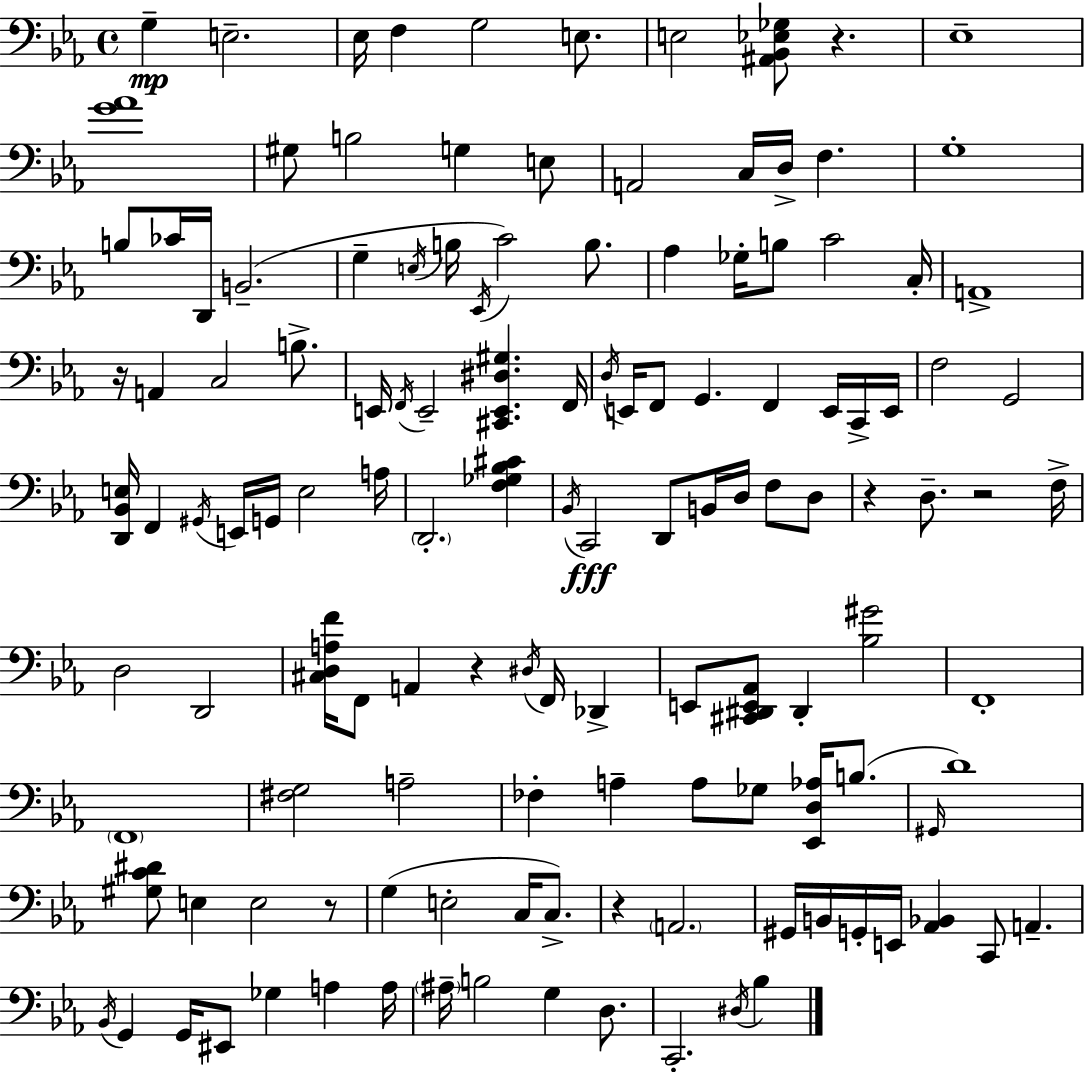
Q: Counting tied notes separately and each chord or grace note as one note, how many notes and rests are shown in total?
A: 131